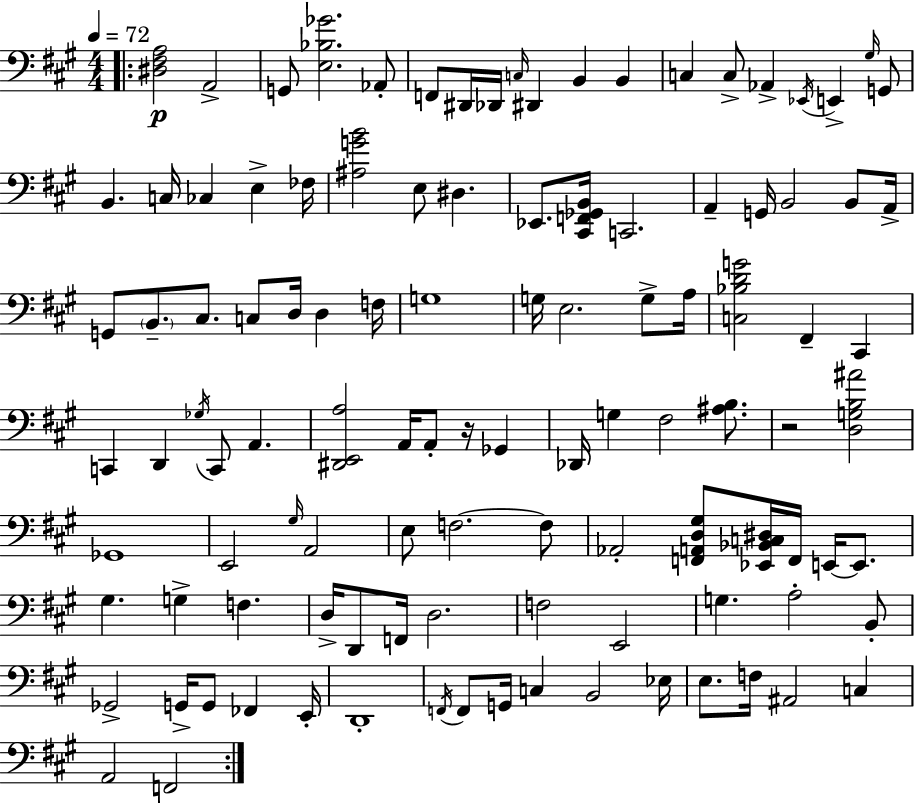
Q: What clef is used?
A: bass